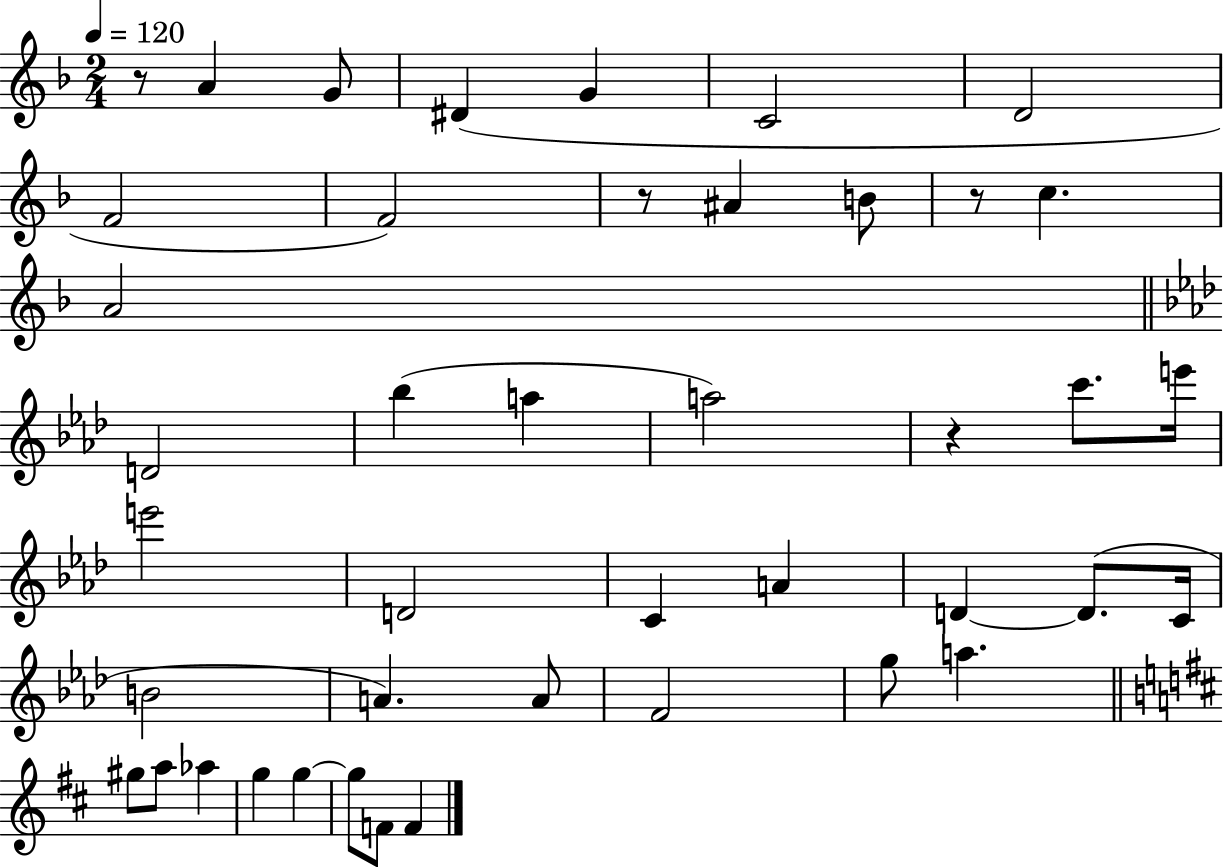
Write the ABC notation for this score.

X:1
T:
M:2/4
L:1/8
Q:1/4=120
K:F
z A2 G | (^D2 G2 | C4 | D4 |
F4 | F4) | z ^A2 =B | z c3 |
A4 ||
K:Fm
=D4 | (b2 =a2 | =a4) | z2 c'3/2 =e'/2 |
=e'4 | =D4 | C2 =A2 | =D2- (=D3/2 C/2 |
=B4 | =A3) =A | F4 | g =a3 ||
K:D
^g a _a2 | g2 g2- | g =F =F2 |]